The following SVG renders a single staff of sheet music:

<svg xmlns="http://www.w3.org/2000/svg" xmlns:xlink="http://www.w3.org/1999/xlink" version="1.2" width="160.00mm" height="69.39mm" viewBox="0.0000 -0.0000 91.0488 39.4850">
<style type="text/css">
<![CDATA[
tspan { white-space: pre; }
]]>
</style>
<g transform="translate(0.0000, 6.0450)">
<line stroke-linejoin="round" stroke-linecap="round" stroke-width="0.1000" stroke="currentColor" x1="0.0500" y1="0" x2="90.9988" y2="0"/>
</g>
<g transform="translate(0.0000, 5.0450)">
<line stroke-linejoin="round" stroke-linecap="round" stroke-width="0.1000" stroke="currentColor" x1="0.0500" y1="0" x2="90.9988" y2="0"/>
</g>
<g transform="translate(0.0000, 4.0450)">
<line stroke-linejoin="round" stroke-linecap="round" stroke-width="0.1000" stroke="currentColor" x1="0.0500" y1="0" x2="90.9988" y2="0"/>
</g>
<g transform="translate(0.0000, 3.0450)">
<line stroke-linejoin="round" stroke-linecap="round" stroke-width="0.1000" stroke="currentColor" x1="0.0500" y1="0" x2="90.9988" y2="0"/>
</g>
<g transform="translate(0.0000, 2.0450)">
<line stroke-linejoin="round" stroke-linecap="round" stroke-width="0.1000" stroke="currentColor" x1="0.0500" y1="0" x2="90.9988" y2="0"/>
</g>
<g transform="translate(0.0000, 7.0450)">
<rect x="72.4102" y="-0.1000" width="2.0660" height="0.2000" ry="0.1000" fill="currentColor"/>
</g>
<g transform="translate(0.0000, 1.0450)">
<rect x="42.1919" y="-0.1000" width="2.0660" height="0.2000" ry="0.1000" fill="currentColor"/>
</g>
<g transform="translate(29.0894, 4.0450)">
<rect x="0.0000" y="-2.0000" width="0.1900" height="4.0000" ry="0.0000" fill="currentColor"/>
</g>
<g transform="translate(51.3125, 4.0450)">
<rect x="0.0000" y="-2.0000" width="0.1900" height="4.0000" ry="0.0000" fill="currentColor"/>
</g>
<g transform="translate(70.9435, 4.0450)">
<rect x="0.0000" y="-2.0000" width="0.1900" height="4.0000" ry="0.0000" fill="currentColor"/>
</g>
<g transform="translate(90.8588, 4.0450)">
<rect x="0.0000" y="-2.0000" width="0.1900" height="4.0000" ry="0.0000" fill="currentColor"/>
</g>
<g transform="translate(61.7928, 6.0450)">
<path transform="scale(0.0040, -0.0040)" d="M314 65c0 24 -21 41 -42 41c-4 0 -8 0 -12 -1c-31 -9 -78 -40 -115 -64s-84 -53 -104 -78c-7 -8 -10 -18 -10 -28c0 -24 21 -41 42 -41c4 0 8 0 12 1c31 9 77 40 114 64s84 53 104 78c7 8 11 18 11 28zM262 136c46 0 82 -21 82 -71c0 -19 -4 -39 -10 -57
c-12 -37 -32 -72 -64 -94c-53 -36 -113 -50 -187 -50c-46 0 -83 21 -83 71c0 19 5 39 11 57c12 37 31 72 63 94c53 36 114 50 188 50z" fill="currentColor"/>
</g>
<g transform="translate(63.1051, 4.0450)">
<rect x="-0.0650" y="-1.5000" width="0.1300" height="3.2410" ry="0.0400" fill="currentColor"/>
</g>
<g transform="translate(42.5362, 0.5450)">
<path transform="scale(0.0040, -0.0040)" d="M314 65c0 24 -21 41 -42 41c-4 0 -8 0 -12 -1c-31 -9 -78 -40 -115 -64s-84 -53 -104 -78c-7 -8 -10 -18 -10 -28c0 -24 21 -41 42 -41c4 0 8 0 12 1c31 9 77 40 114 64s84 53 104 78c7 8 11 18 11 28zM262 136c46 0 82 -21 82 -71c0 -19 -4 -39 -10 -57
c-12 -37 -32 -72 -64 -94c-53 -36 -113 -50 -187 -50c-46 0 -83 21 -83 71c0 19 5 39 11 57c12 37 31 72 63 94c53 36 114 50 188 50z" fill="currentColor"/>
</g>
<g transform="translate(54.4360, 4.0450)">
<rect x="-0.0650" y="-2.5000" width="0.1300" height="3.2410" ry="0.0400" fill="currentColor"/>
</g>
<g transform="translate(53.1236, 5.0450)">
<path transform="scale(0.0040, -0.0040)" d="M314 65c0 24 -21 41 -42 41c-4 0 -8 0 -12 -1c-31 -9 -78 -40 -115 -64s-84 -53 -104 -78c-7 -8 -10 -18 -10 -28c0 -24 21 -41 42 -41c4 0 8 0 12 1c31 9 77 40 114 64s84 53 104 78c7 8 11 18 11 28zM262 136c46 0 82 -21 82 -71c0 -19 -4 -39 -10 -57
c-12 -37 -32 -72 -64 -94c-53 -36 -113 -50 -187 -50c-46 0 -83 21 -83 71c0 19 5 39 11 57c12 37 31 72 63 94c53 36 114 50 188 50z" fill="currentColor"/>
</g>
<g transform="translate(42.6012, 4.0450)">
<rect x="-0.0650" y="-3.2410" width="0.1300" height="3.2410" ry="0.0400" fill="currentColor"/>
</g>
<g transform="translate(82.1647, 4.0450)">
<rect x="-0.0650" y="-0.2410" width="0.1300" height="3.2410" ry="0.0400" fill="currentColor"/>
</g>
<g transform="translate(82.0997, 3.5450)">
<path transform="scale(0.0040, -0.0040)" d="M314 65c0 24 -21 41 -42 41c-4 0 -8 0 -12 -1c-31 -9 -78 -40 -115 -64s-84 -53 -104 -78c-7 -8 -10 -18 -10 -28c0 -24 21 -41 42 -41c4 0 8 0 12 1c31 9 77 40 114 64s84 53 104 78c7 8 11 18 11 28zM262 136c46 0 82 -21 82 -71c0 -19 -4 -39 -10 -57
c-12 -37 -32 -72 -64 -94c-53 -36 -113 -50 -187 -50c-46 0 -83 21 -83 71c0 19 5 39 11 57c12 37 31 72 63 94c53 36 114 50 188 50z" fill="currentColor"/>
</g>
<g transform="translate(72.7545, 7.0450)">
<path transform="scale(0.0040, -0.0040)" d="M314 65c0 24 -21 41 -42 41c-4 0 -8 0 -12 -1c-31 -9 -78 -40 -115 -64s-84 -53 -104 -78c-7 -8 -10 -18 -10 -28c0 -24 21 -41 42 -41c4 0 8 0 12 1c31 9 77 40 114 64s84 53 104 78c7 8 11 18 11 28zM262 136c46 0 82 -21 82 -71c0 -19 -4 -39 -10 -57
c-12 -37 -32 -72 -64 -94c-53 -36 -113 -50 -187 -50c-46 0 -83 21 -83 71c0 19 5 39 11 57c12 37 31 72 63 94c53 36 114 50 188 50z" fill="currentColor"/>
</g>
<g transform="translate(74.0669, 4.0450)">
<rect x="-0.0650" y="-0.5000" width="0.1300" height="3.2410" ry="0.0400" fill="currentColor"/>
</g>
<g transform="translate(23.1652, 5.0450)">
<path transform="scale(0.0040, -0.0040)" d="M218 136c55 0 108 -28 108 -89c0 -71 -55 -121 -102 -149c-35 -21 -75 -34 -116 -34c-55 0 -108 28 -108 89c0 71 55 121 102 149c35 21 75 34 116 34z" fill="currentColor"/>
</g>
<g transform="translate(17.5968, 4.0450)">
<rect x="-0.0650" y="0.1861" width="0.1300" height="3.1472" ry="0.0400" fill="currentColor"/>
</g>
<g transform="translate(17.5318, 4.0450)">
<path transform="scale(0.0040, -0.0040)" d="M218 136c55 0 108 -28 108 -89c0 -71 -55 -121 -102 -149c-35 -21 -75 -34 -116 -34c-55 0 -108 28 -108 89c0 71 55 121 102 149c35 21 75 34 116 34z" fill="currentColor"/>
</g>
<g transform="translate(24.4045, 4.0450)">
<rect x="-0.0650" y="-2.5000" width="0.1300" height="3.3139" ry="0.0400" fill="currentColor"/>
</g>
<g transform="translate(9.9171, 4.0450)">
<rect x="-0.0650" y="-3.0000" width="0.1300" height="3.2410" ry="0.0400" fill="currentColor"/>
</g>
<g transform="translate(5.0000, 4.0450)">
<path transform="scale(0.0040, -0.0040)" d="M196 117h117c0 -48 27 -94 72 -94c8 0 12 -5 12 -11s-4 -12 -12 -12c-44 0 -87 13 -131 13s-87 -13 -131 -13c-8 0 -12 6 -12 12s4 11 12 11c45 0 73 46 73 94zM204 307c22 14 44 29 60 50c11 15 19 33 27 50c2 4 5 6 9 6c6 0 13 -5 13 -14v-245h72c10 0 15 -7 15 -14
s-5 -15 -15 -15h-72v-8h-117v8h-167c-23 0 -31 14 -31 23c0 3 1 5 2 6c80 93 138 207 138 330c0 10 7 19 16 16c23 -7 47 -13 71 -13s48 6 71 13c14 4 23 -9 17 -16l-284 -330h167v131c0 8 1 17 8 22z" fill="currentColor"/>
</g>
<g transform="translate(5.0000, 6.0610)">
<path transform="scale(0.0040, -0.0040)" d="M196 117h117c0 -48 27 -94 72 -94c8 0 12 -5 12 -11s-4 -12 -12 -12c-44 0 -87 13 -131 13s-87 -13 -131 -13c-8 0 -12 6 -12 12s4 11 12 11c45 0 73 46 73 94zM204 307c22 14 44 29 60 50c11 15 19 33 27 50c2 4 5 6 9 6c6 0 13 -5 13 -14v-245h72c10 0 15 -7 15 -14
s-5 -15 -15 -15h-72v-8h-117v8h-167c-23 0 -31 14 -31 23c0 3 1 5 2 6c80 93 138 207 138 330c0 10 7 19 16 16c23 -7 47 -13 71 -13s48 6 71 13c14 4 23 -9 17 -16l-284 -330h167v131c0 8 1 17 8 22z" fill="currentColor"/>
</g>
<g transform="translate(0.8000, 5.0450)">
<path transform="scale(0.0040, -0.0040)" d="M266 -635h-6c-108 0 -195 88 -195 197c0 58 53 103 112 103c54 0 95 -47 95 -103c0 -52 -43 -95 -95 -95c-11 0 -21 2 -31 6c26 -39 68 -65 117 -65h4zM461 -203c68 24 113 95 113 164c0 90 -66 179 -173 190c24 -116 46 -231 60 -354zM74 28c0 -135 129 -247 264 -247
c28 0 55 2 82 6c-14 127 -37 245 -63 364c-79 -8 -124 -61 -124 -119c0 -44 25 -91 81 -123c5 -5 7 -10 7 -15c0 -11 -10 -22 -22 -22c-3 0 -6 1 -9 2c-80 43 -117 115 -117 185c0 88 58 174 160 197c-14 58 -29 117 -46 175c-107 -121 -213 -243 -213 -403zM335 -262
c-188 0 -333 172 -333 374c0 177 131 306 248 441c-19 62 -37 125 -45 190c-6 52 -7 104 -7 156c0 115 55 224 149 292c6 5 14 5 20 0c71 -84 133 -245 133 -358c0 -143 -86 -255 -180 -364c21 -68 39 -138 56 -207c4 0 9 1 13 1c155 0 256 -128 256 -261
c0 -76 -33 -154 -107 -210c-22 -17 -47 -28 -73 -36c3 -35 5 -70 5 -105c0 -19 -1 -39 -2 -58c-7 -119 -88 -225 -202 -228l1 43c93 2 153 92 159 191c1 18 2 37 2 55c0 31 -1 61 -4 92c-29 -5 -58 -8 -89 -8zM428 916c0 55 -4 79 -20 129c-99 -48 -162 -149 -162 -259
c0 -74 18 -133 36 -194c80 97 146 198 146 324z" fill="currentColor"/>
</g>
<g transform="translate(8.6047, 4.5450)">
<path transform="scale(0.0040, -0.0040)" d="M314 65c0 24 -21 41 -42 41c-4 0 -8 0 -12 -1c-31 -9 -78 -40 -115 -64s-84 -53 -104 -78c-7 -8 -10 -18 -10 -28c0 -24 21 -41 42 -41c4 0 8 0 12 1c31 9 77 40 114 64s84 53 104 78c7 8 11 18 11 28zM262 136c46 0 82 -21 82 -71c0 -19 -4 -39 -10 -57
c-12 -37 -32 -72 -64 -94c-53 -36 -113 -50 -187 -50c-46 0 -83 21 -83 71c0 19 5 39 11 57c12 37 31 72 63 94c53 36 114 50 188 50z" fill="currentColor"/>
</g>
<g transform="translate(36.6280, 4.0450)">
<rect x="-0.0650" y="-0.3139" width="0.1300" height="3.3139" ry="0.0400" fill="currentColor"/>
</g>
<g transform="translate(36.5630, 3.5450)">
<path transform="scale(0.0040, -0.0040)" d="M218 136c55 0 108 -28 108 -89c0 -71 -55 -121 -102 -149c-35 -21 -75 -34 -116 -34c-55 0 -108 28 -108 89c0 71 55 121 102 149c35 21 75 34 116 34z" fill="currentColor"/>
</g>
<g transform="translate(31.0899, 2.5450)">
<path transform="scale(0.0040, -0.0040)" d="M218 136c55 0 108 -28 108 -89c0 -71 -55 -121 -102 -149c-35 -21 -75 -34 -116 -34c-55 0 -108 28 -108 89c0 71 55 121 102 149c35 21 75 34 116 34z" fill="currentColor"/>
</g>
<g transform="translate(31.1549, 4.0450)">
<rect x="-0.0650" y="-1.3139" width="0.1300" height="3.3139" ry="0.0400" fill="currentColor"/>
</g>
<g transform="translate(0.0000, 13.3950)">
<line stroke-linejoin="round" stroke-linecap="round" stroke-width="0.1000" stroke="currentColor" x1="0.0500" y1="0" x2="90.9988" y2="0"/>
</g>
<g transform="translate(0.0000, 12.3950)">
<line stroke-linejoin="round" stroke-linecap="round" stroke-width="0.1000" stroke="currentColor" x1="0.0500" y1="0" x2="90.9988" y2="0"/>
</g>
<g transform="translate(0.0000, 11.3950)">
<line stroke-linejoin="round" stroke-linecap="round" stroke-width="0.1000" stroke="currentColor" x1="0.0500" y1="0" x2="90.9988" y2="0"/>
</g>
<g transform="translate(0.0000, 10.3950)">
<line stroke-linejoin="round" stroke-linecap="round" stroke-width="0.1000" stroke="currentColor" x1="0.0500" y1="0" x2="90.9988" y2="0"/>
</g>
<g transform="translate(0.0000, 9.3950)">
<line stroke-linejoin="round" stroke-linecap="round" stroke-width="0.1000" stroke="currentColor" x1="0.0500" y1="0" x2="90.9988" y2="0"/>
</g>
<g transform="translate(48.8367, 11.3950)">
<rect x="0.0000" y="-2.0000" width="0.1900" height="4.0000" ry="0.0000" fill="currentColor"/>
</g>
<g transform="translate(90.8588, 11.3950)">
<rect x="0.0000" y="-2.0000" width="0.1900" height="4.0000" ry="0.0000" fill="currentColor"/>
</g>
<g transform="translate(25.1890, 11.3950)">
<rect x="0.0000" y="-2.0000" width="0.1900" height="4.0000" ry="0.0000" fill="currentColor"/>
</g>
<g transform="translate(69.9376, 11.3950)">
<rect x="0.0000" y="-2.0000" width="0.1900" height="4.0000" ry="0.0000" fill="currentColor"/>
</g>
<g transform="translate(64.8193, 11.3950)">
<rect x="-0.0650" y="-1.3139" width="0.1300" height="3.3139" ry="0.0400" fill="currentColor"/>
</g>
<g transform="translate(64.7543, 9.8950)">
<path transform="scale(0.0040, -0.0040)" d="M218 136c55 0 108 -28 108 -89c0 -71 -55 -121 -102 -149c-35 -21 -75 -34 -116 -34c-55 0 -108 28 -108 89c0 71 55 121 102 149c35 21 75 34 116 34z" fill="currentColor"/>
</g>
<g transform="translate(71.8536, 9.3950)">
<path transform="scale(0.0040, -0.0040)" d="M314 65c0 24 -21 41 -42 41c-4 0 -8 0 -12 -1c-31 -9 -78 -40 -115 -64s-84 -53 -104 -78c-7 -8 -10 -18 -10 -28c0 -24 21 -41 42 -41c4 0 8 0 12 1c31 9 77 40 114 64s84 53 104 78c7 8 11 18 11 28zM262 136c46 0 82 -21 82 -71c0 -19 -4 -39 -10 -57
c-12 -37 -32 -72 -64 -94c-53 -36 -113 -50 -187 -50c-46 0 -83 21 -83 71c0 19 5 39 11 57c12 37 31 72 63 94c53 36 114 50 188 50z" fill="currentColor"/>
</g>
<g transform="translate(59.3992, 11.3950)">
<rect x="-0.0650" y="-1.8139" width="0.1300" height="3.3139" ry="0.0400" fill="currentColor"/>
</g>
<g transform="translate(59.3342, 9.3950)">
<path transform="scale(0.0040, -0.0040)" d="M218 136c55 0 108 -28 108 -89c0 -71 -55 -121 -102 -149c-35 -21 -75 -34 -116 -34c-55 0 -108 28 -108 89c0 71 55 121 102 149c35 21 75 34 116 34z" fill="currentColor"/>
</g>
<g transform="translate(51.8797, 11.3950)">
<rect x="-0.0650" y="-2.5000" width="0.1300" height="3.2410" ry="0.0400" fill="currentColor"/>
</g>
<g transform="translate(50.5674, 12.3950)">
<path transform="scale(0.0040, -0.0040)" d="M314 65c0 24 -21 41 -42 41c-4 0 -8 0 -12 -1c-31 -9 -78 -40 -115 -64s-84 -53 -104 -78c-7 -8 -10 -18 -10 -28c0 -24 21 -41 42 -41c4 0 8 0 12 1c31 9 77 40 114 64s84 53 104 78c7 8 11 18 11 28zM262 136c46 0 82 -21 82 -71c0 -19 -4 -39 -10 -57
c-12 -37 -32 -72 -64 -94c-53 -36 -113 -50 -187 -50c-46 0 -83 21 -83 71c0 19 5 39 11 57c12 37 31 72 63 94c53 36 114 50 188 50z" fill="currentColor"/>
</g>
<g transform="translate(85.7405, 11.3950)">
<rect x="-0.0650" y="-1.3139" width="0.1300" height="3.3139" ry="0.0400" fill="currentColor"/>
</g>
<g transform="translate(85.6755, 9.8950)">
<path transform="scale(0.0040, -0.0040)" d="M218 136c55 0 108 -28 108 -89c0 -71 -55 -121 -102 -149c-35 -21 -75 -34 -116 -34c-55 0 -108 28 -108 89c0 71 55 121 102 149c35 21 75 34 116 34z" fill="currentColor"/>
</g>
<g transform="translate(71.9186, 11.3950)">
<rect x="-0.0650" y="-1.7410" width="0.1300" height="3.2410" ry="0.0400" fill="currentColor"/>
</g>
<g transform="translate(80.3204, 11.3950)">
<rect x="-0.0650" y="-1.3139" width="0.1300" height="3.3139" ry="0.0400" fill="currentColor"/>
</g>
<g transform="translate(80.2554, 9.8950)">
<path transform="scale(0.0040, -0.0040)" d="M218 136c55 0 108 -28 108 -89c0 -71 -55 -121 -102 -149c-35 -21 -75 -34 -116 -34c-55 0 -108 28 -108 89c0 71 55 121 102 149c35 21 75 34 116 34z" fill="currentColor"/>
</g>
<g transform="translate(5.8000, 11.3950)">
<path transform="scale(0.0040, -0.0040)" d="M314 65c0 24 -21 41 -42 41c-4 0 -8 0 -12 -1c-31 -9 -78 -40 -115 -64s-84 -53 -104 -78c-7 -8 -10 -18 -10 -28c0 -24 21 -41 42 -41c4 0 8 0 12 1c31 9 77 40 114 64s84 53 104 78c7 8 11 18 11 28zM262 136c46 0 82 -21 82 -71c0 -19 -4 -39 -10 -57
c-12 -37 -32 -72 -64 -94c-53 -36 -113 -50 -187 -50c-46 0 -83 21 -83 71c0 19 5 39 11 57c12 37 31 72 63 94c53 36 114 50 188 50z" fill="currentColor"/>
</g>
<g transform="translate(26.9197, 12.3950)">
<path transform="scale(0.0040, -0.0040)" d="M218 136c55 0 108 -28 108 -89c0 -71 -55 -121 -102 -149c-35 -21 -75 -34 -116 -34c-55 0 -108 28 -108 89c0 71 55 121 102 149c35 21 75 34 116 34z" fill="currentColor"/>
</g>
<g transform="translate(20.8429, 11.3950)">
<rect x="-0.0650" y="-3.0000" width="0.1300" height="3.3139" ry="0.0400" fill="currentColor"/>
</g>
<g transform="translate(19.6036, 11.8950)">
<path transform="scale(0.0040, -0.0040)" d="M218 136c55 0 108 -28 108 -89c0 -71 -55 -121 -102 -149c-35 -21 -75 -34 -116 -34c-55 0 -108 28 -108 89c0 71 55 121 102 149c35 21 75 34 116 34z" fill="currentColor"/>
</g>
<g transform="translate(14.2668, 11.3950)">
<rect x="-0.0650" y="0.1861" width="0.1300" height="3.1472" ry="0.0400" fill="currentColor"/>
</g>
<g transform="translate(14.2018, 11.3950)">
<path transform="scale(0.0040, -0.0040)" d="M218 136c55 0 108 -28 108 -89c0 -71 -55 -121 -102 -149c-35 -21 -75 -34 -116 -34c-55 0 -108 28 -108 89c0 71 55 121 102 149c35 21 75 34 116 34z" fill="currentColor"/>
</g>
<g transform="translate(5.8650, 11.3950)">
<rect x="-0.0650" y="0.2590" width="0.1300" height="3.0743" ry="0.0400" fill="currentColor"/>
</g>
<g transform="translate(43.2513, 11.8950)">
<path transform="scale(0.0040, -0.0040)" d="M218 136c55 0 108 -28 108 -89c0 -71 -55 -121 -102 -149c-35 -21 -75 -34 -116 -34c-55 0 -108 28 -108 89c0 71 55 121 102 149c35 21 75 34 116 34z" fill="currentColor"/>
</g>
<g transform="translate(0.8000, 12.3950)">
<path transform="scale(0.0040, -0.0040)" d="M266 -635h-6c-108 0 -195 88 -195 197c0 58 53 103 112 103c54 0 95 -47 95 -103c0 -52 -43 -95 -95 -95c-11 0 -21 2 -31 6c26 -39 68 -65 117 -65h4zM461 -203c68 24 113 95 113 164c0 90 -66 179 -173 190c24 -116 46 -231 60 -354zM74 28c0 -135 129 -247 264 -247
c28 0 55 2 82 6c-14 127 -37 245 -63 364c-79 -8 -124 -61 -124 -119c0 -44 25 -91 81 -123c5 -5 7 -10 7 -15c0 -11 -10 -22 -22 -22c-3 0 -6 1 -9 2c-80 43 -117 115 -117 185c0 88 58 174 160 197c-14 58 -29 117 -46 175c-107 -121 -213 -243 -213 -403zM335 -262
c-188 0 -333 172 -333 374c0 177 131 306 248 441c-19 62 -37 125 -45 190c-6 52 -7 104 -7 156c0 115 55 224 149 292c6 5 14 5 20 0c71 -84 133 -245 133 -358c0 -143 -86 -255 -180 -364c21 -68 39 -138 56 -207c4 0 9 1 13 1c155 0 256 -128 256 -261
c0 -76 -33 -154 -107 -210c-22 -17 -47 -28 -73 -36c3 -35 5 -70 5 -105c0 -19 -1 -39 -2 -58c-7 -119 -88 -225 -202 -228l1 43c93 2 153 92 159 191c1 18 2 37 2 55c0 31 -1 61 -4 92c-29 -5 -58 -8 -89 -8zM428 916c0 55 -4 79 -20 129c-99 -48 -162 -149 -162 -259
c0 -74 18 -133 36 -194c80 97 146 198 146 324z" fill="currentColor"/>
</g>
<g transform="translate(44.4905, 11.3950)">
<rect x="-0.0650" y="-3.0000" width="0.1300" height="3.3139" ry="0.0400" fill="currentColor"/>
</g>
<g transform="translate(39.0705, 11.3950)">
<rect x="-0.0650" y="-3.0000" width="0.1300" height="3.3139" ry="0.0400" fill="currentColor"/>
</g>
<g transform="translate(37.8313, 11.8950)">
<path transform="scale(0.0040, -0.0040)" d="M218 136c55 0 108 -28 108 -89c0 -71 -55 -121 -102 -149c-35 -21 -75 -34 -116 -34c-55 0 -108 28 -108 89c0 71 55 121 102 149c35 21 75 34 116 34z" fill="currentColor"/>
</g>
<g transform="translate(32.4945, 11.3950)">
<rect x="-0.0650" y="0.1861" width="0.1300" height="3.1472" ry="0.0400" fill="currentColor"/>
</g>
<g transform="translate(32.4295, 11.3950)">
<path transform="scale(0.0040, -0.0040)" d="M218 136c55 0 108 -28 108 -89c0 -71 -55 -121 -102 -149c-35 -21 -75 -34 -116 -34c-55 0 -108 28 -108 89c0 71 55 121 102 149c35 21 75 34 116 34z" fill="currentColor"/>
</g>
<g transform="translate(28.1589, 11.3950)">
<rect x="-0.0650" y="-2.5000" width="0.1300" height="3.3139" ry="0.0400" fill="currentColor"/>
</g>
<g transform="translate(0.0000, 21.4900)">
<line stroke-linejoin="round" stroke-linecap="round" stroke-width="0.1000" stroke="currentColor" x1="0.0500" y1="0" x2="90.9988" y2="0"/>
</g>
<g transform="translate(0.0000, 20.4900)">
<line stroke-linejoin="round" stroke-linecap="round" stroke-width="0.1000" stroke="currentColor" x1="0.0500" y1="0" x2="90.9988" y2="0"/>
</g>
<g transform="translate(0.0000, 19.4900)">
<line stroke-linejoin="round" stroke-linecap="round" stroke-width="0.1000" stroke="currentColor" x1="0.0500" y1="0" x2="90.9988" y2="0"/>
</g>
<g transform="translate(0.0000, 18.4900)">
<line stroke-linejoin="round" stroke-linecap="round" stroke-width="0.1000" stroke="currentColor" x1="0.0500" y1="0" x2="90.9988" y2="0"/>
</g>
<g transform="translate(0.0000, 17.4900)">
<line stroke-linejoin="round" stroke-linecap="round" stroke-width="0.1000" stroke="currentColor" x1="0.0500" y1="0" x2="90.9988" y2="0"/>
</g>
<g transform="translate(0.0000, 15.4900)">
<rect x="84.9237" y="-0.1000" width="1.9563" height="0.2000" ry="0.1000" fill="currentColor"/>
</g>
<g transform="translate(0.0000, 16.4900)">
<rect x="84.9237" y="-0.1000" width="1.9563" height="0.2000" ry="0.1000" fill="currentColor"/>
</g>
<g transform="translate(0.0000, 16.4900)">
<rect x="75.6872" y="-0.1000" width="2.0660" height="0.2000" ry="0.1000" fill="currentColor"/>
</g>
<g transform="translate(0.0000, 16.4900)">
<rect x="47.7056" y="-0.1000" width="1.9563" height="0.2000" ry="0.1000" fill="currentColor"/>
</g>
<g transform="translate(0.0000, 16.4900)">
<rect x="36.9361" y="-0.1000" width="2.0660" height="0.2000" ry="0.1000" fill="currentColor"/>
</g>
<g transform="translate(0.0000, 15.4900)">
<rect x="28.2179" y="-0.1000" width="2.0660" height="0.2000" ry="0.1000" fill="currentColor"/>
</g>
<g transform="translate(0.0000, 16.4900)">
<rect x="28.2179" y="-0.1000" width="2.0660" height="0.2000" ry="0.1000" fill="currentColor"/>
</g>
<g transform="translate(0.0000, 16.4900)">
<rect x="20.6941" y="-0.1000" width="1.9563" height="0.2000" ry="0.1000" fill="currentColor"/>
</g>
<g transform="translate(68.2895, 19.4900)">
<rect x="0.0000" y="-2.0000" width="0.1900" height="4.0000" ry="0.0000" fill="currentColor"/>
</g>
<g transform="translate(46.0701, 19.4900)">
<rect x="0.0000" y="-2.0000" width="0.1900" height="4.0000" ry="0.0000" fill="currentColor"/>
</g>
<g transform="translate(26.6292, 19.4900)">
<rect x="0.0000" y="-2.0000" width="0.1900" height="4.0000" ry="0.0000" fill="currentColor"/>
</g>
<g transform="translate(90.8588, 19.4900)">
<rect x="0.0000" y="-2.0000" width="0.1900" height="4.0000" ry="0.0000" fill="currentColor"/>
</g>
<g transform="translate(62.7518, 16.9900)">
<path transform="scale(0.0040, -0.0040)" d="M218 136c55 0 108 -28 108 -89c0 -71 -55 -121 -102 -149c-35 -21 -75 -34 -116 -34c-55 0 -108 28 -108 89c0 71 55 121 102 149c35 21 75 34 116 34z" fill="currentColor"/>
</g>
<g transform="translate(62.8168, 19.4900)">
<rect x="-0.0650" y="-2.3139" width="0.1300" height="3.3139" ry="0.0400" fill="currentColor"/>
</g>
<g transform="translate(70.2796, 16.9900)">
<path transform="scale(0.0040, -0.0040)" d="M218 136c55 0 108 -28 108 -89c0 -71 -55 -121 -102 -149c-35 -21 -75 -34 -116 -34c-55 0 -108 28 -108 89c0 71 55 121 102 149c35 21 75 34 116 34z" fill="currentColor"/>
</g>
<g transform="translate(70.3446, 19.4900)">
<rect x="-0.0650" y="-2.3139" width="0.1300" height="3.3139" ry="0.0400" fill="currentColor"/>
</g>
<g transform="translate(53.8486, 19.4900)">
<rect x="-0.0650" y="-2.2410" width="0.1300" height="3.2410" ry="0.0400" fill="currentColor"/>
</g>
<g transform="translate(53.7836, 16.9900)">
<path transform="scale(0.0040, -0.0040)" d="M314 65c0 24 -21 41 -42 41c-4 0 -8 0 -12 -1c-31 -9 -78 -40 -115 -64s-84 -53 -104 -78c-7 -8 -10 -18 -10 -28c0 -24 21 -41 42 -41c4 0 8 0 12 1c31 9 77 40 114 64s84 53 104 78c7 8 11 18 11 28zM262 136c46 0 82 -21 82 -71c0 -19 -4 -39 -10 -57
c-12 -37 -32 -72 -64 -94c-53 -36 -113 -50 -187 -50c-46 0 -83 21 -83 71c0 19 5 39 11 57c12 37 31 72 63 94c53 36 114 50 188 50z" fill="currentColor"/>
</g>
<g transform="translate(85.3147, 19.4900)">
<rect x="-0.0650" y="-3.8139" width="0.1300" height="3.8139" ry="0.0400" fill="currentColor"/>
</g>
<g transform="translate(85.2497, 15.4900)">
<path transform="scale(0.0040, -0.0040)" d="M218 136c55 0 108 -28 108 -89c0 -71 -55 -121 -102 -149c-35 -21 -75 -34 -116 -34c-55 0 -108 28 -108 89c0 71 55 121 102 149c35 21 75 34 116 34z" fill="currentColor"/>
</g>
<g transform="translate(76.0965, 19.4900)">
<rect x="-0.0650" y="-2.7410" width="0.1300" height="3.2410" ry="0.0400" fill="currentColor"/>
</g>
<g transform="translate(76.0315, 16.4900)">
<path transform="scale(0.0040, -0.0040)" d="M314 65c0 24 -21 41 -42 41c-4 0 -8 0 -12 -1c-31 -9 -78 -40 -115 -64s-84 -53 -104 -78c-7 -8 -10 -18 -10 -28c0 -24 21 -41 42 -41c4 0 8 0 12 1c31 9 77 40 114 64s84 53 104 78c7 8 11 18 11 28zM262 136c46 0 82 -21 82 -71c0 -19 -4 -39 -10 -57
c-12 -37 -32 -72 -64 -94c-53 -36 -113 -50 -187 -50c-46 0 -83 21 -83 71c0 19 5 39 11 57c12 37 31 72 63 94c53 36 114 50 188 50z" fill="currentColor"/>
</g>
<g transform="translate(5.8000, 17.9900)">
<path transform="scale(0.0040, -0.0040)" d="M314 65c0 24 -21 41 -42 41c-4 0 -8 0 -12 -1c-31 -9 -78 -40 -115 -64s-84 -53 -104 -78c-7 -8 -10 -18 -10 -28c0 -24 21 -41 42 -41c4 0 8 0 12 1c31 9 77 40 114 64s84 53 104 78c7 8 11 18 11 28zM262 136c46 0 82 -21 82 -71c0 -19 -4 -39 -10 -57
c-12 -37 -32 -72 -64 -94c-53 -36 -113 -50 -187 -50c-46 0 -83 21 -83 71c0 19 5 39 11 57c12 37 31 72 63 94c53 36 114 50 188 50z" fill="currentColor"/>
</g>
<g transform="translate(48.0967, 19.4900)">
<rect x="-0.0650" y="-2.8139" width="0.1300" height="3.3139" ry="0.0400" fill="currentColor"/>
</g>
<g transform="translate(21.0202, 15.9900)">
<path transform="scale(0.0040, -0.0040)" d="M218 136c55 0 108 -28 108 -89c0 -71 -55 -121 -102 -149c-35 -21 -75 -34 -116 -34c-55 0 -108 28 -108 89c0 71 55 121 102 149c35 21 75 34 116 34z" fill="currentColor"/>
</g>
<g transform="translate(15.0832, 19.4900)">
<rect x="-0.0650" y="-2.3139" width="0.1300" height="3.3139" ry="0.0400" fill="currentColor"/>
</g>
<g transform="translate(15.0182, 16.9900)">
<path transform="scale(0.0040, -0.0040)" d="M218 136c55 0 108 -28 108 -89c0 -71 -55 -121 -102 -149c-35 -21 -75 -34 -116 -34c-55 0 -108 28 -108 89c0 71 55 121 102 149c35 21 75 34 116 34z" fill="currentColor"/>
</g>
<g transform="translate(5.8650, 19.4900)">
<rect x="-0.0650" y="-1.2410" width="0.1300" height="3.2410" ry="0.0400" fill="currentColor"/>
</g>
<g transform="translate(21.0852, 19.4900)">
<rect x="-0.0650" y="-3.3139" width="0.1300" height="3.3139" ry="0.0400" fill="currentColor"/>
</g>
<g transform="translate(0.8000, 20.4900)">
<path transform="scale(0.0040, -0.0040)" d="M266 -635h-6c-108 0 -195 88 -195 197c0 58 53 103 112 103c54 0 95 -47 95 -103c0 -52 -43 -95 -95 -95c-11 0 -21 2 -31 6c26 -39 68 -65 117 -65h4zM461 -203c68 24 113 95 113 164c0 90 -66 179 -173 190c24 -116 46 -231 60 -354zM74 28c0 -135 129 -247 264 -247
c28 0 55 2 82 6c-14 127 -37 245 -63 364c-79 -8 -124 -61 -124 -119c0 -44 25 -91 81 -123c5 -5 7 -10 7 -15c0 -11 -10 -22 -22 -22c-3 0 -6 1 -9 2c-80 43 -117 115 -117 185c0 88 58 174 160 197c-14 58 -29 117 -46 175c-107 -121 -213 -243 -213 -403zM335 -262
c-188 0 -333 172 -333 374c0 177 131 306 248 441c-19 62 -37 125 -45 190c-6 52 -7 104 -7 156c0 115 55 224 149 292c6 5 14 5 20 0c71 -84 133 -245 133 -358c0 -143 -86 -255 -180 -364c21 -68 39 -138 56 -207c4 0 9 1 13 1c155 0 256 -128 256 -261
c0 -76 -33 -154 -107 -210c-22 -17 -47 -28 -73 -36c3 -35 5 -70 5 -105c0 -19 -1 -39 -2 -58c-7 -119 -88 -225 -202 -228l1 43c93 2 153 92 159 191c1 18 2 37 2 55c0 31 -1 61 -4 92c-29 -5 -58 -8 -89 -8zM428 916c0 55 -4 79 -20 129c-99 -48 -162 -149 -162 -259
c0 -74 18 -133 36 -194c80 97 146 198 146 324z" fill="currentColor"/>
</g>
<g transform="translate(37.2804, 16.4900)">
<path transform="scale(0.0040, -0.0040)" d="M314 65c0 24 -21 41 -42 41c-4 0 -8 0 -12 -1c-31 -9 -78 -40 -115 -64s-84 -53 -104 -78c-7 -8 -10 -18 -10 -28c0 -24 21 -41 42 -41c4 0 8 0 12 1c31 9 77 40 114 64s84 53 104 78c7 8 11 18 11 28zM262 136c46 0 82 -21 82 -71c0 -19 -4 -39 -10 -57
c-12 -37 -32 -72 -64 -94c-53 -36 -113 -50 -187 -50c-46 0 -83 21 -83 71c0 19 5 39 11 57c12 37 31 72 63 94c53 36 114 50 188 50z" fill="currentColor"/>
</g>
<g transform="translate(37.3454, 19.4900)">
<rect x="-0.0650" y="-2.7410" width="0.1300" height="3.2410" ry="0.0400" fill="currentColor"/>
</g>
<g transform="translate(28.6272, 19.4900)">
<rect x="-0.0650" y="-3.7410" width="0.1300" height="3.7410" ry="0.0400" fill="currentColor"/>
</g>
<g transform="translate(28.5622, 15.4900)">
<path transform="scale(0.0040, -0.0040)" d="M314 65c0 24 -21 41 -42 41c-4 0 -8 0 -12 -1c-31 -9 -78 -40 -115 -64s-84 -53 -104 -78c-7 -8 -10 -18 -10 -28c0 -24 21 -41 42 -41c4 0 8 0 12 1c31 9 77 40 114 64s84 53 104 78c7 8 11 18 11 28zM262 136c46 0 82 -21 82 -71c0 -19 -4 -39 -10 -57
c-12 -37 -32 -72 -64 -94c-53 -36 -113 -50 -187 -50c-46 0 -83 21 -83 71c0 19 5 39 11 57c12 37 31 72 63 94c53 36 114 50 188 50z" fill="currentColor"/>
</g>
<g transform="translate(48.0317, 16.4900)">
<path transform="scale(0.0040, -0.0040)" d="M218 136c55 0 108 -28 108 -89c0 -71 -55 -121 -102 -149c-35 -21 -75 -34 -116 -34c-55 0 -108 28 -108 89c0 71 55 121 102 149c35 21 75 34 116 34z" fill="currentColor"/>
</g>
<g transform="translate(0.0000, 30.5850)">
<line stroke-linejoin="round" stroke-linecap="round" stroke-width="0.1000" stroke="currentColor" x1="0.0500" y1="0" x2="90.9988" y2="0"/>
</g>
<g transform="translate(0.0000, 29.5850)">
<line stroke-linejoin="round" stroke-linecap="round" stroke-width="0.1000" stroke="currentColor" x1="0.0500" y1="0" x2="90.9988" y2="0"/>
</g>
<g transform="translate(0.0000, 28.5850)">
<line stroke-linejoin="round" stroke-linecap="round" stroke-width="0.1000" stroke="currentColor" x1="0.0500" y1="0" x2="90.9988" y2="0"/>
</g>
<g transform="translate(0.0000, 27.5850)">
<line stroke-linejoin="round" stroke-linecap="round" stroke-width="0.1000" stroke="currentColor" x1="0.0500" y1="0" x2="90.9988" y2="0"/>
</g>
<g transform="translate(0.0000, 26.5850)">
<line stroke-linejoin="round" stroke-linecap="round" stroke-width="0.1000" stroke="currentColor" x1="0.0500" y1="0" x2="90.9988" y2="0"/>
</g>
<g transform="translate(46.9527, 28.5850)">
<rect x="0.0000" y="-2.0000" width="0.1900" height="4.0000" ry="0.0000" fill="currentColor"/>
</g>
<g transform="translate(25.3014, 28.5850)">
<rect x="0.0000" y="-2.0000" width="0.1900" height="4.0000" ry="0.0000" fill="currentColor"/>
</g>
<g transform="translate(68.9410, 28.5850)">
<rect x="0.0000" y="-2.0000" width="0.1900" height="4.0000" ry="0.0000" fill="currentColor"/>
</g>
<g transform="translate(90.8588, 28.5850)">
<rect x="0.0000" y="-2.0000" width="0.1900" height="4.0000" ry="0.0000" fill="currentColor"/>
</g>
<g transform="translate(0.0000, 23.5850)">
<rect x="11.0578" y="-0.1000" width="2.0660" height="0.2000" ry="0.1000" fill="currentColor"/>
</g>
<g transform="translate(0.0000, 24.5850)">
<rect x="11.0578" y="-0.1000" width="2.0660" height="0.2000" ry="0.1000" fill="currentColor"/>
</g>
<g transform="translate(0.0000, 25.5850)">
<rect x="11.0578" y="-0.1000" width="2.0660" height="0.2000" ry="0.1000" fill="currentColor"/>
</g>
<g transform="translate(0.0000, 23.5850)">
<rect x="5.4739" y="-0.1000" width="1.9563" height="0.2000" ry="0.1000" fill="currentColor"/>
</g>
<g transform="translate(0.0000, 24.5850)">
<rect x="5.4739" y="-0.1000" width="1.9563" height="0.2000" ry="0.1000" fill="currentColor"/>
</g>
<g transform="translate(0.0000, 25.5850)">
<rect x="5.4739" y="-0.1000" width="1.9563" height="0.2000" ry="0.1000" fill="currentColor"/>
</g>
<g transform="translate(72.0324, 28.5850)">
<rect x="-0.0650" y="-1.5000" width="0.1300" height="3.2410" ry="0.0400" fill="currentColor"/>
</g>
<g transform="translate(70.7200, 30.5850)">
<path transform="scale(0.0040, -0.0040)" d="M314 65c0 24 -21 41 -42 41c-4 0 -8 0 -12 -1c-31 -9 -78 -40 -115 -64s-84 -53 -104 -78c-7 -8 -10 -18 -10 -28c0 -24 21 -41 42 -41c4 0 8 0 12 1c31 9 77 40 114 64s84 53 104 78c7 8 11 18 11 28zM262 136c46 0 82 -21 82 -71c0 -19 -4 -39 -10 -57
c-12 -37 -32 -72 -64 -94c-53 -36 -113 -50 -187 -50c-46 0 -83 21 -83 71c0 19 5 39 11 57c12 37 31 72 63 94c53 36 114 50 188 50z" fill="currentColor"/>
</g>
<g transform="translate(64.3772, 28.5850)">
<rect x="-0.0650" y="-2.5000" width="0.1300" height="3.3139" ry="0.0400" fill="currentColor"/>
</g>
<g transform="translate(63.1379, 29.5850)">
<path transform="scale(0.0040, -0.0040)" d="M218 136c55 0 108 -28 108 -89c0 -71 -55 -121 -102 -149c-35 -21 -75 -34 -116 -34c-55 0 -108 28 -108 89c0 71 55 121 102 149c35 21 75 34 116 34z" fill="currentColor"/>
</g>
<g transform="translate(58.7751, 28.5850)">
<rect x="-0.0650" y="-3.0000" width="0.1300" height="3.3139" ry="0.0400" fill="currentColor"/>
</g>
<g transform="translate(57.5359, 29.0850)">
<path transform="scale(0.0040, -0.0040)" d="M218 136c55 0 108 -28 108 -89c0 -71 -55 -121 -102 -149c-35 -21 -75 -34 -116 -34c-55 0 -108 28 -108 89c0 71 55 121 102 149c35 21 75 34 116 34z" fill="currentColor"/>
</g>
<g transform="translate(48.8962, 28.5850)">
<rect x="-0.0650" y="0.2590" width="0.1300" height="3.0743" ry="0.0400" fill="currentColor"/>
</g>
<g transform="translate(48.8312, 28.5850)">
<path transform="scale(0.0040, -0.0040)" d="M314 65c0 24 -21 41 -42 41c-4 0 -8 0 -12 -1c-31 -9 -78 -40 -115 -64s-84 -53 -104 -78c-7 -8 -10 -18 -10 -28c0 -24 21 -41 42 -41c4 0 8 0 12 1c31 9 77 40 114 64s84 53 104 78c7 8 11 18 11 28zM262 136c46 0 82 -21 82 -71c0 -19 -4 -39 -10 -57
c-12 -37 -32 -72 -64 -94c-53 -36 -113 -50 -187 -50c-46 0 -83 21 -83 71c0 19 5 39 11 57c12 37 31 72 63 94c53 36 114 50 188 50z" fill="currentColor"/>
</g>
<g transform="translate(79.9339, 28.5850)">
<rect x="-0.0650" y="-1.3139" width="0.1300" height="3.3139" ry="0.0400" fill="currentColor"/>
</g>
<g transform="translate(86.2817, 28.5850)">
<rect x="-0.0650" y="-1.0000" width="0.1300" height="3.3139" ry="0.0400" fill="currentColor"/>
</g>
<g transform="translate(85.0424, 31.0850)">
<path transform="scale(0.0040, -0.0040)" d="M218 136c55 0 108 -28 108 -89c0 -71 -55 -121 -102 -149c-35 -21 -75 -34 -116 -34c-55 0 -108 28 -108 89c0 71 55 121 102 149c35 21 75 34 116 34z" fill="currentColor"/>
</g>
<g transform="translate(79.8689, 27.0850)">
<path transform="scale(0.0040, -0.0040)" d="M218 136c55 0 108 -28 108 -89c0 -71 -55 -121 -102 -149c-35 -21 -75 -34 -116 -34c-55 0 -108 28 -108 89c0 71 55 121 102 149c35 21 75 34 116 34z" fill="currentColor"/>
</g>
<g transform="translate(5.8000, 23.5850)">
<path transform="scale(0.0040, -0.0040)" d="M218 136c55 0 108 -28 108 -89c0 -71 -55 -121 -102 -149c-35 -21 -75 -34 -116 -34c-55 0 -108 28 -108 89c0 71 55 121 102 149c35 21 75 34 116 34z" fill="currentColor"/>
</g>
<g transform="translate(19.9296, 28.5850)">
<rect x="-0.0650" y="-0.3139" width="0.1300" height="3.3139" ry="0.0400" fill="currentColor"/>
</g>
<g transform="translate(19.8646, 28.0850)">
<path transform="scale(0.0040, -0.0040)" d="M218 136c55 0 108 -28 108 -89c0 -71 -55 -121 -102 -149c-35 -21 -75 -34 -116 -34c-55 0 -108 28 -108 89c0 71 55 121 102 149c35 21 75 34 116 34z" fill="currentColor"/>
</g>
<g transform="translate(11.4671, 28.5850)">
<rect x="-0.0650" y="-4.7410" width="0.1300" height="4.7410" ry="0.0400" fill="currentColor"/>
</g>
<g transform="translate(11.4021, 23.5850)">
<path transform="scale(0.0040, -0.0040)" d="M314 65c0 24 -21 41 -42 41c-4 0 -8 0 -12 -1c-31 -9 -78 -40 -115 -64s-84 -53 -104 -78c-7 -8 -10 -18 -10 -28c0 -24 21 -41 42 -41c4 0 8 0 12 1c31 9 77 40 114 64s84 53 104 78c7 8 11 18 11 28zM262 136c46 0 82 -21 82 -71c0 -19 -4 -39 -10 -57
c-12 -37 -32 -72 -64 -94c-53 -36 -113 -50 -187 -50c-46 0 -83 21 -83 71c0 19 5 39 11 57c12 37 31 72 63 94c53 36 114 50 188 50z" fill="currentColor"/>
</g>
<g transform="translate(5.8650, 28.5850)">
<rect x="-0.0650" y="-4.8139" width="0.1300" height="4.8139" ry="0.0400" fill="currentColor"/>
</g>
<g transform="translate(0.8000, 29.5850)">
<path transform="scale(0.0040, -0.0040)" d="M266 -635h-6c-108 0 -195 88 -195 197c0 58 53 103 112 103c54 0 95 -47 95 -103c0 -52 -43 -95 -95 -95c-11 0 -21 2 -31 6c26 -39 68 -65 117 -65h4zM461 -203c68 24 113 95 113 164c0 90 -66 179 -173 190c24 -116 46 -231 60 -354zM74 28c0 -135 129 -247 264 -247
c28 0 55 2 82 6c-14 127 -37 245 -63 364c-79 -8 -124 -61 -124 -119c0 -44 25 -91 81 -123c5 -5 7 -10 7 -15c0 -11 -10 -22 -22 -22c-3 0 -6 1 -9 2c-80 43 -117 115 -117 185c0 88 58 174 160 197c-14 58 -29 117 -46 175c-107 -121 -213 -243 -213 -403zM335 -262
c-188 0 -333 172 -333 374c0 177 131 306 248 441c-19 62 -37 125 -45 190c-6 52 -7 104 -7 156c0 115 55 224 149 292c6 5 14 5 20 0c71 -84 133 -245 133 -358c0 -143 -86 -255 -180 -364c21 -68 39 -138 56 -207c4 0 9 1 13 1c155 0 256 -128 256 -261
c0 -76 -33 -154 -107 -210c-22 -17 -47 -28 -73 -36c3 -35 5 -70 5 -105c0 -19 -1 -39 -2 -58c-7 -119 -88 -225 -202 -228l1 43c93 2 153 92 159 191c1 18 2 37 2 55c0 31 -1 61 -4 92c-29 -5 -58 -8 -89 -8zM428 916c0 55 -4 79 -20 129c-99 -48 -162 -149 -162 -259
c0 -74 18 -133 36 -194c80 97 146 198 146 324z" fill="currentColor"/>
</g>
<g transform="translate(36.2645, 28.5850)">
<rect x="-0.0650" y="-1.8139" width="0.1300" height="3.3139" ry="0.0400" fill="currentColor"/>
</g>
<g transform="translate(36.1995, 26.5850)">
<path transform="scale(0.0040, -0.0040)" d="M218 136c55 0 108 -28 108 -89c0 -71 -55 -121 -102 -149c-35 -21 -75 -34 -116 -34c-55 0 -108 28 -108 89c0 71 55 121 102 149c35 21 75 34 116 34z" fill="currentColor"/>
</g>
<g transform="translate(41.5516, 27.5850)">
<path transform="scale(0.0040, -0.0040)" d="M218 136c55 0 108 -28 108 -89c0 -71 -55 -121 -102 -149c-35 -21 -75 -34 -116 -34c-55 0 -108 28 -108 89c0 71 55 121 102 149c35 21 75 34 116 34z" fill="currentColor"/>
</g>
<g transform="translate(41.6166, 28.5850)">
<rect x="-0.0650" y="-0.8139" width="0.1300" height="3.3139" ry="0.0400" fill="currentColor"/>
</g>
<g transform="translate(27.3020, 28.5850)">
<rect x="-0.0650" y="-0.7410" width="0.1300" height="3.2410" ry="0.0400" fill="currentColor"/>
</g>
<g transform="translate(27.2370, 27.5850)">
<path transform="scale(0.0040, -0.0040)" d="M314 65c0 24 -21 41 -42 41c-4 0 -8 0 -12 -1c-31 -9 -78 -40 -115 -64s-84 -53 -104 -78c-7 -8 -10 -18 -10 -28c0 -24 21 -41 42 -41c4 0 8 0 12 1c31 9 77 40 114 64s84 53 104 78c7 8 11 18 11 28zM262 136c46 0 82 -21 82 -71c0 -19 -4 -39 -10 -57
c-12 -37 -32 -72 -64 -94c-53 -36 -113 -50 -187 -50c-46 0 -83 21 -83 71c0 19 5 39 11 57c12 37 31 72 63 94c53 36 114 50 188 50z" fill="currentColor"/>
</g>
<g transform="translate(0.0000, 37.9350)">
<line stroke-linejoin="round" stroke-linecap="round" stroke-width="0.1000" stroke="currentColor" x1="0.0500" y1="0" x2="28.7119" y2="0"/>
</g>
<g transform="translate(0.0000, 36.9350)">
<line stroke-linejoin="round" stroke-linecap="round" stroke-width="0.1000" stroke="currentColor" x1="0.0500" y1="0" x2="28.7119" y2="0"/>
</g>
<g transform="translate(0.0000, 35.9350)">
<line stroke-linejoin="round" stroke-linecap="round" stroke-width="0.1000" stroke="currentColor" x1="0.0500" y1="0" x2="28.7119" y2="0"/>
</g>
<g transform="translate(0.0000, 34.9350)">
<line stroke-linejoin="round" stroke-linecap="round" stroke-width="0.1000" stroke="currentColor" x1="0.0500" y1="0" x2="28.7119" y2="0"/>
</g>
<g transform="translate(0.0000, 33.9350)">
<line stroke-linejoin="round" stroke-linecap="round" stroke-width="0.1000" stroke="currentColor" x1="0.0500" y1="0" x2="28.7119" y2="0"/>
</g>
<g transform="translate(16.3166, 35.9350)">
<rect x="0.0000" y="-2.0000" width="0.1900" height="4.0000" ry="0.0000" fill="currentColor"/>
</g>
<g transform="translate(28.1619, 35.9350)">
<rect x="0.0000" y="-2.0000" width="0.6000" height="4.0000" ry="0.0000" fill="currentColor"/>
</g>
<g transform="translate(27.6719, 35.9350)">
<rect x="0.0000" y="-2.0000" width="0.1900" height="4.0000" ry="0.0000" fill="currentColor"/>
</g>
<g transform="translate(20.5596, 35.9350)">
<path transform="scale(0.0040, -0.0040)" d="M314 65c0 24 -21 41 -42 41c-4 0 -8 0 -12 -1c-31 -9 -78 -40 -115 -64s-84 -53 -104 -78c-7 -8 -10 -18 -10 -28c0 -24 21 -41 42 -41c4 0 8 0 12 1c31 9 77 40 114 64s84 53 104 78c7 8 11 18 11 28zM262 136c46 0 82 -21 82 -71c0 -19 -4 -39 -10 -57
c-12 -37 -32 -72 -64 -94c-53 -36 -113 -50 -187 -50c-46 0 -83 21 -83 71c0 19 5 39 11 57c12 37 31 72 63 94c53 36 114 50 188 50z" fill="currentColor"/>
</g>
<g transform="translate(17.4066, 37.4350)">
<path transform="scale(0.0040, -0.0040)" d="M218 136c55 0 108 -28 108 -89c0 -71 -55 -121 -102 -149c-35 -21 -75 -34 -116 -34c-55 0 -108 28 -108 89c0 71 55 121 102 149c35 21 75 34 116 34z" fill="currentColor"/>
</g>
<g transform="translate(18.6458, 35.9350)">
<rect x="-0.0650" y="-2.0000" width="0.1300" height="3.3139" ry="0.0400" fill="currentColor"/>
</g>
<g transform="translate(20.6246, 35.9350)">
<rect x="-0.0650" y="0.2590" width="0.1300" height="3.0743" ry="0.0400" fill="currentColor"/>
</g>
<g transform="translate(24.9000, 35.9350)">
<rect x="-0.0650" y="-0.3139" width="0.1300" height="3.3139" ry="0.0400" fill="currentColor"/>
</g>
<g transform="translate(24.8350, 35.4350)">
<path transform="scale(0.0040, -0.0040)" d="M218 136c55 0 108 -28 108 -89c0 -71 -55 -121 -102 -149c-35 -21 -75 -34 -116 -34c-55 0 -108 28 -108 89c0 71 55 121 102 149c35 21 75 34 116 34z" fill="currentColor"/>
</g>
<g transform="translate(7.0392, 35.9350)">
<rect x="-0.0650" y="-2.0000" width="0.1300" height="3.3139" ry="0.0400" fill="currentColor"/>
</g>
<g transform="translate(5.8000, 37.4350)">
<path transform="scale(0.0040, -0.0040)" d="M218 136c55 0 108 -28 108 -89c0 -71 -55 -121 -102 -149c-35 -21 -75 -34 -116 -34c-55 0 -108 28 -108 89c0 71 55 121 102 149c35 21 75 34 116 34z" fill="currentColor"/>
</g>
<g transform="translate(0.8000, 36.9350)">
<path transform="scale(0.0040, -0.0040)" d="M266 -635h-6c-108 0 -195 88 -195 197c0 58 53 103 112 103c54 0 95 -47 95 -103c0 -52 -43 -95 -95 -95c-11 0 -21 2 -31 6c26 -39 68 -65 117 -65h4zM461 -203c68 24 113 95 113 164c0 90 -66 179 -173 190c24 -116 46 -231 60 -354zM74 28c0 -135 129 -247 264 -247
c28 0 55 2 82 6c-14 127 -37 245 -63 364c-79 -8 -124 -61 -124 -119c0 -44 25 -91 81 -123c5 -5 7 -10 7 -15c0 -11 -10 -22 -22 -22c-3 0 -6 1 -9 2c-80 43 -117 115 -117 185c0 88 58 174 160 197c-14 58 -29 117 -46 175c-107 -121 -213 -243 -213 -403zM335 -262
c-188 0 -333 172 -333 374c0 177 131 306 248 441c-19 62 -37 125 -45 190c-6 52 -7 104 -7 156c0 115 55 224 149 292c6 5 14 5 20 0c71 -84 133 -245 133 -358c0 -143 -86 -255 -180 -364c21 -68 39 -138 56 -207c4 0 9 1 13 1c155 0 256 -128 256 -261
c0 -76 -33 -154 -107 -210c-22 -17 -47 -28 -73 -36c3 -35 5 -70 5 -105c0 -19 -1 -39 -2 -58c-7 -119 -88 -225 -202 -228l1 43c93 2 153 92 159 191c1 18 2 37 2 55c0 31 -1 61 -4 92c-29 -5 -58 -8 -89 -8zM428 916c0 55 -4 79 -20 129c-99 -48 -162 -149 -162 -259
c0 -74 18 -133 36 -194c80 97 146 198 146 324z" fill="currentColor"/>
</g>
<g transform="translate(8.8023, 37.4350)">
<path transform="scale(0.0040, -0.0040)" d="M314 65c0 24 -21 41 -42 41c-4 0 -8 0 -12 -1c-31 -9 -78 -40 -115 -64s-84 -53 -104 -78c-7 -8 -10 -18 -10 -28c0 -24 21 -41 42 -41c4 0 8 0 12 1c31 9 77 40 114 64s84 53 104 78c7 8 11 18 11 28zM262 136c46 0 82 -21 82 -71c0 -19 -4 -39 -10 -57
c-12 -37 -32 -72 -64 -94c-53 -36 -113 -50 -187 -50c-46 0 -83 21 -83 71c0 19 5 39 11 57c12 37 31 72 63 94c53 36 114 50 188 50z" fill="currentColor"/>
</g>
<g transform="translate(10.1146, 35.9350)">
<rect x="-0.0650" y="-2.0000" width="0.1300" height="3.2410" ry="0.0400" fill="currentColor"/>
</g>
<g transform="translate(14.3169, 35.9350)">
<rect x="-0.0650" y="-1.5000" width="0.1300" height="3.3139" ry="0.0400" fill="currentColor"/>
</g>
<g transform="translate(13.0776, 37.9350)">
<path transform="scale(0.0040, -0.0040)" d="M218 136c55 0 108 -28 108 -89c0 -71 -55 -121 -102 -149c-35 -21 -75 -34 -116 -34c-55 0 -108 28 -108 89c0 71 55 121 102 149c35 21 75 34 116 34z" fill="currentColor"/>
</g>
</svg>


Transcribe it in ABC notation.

X:1
T:
M:4/4
L:1/8
K:C
A4 B2 G2 | e2 c2 b4 | G4 E4 | C4 c4 |
B4 B2 A2 | G2 B2 A2 A2 | G4 f2 e2 | f4 e2 e2 |
e4 g2 b2 | c'4 a4 | a2 g4 g2 | g2 a4 c'2 |
e'2 e'4 c2 | d4 f2 d2 | B4 A2 G2 | E4 e2 D2 |
F2 F4 E2 | F2 B4 c2 |]